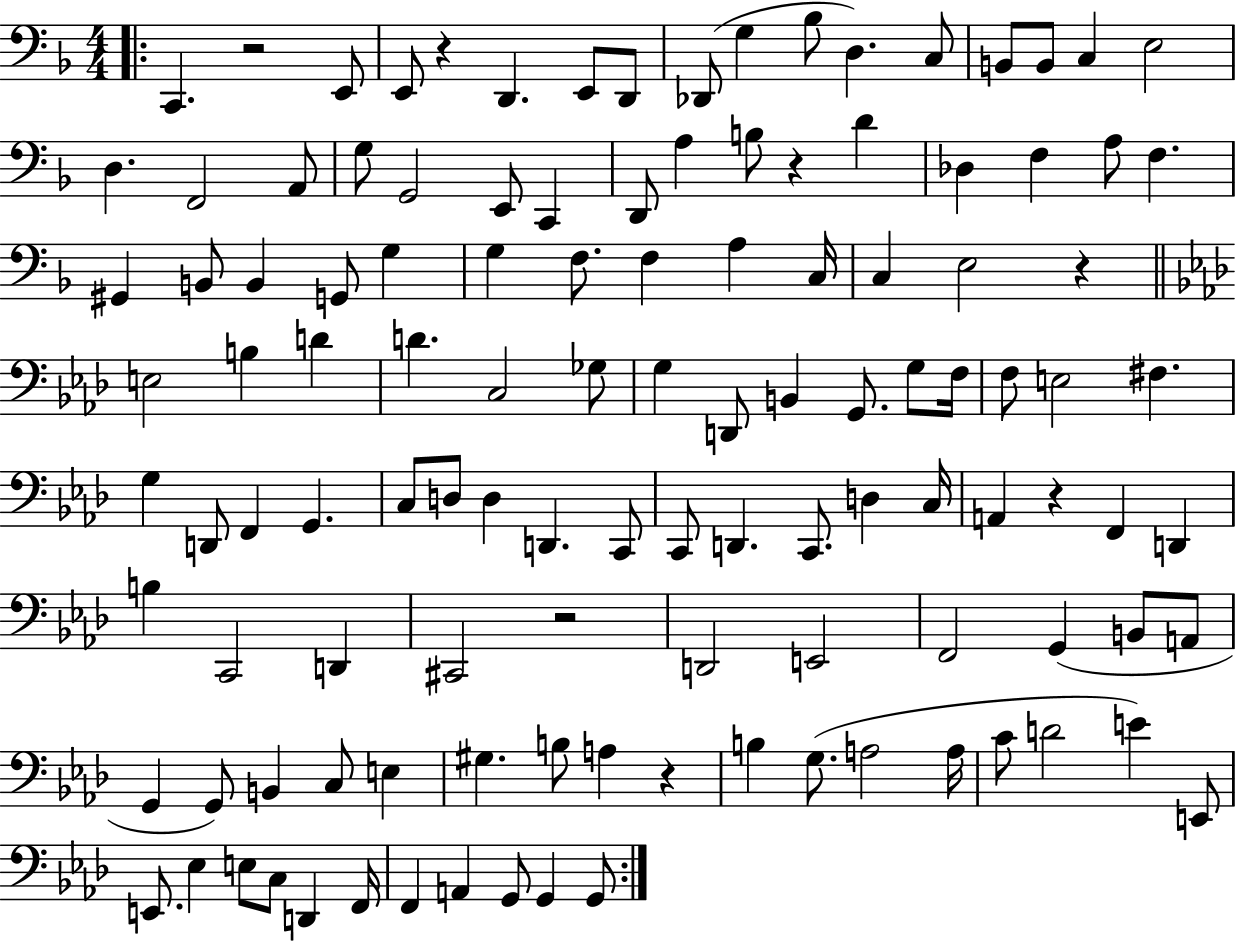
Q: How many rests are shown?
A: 7